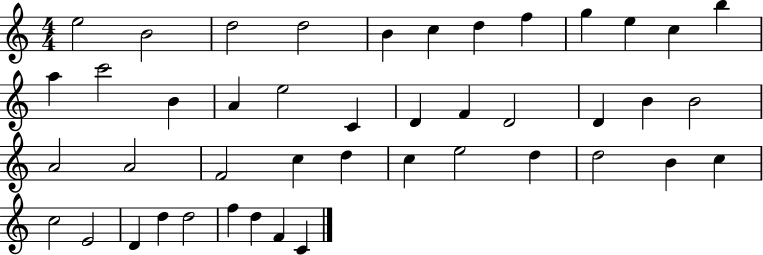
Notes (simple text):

E5/h B4/h D5/h D5/h B4/q C5/q D5/q F5/q G5/q E5/q C5/q B5/q A5/q C6/h B4/q A4/q E5/h C4/q D4/q F4/q D4/h D4/q B4/q B4/h A4/h A4/h F4/h C5/q D5/q C5/q E5/h D5/q D5/h B4/q C5/q C5/h E4/h D4/q D5/q D5/h F5/q D5/q F4/q C4/q